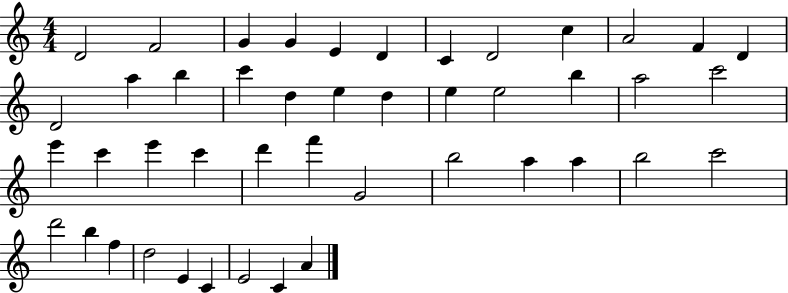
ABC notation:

X:1
T:
M:4/4
L:1/8
K:C
D4 F4 | G2 G2 E2 D2 | C2 D4 c2 | A4 F2 D2 |
D4 a2 b2 | c'2 d2 e2 d2 | e2 e4 b2 | a4 c'4 |
e'2 c'2 e'2 c'2 | d'2 f'2 G4 | b4 a2 a2 | b4 c'4 |
d'4 b2 f2 | d4 E2 C2 | E4 C2 A2 |]